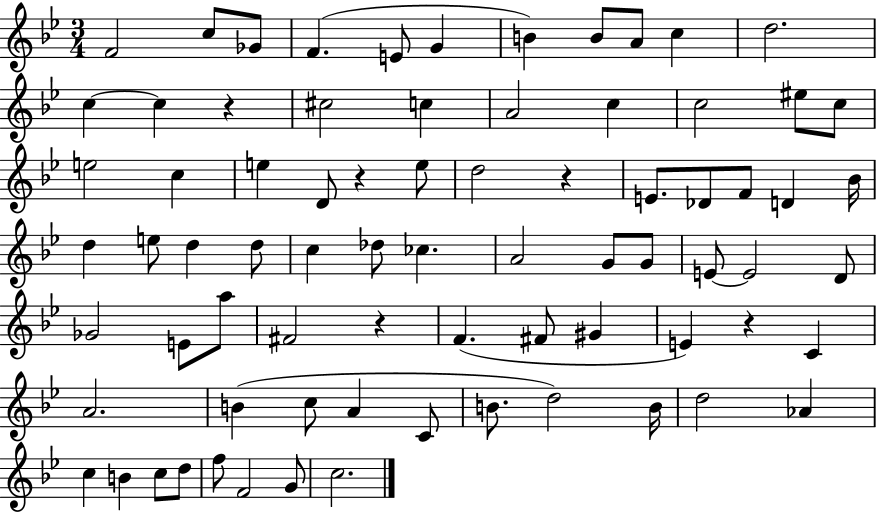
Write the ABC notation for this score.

X:1
T:
M:3/4
L:1/8
K:Bb
F4 c _G | (F3 =E G2 | =B2) =B A c2 | d6 |
c2- c2 z2 | ^c4 =c2 | A4 c2 | c4 ^e c |
=e4 c2 | =e2 D z2 =e | d4 z2 | =E3/2 _D F =D2 B/2 |
d2 =e d2 d | c2 _d _c3 | A4 G G | =E- =E4 D |
_G4 =E a | ^F4 z2 | (F3 ^F ^G2 | =E2) z2 C2 |
A6 | (=B2 c A2 C | =B3/2 d4) =B/2 | d4 _A2 |
c2 =B2 c d | f F4 G | c6 |]